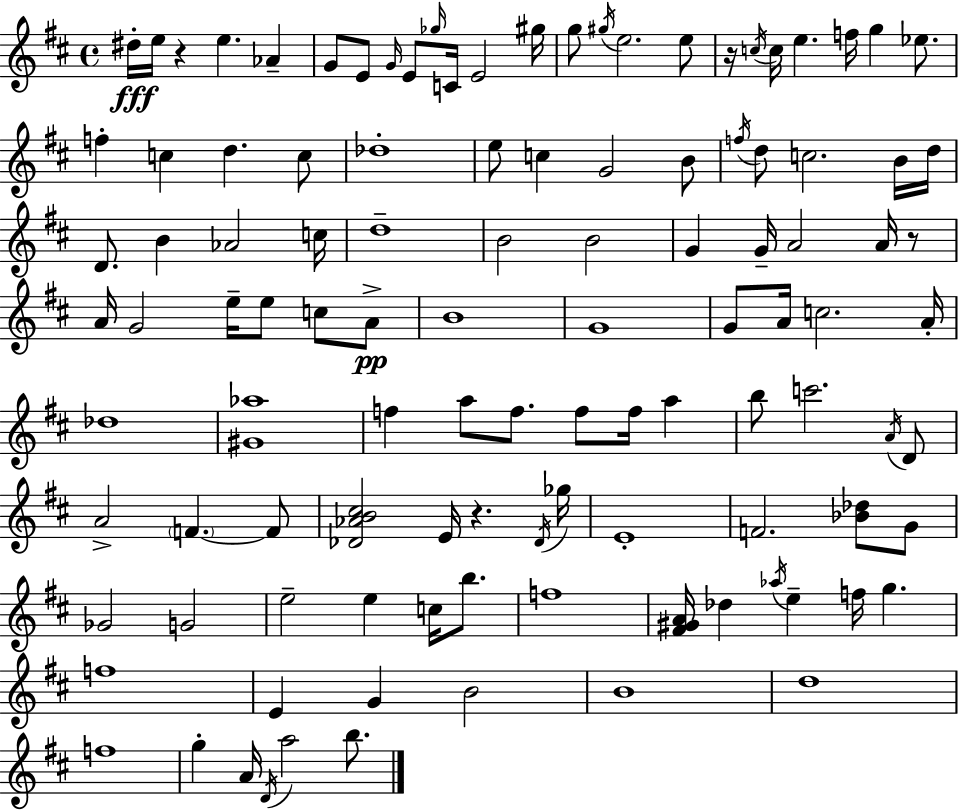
D#5/s E5/s R/q E5/q. Ab4/q G4/e E4/e {G4/s} E4/e {Gb5/s} C4/s E4/h G#5/s G5/e {G#5/s} E5/h. E5/e R/s {C5/s} C5/s E5/q. F5/s G5/q Eb5/e. F5/q C5/q D5/q. C5/e Db5/w E5/e C5/q G4/h B4/e {F5/s} D5/e C5/h. B4/s D5/s D4/e. B4/q Ab4/h C5/s D5/w B4/h B4/h G4/q G4/s A4/h A4/s R/e A4/s G4/h E5/s E5/e C5/e A4/e B4/w G4/w G4/e A4/s C5/h. A4/s Db5/w [G#4,Ab5]/w F5/q A5/e F5/e. F5/e F5/s A5/q B5/e C6/h. {A4/s} D4/e A4/h F4/q. F4/e [Db4,Ab4,B4,C#5]/h E4/s R/q. {Db4/s} Gb5/s E4/w F4/h. [Bb4,Db5]/e G4/e Gb4/h G4/h E5/h E5/q C5/s B5/e. F5/w [F#4,G#4,A4]/s Db5/q {Ab5/s} E5/q F5/s G5/q. F5/w E4/q G4/q B4/h B4/w D5/w F5/w G5/q A4/s {D4/s} A5/h B5/e.